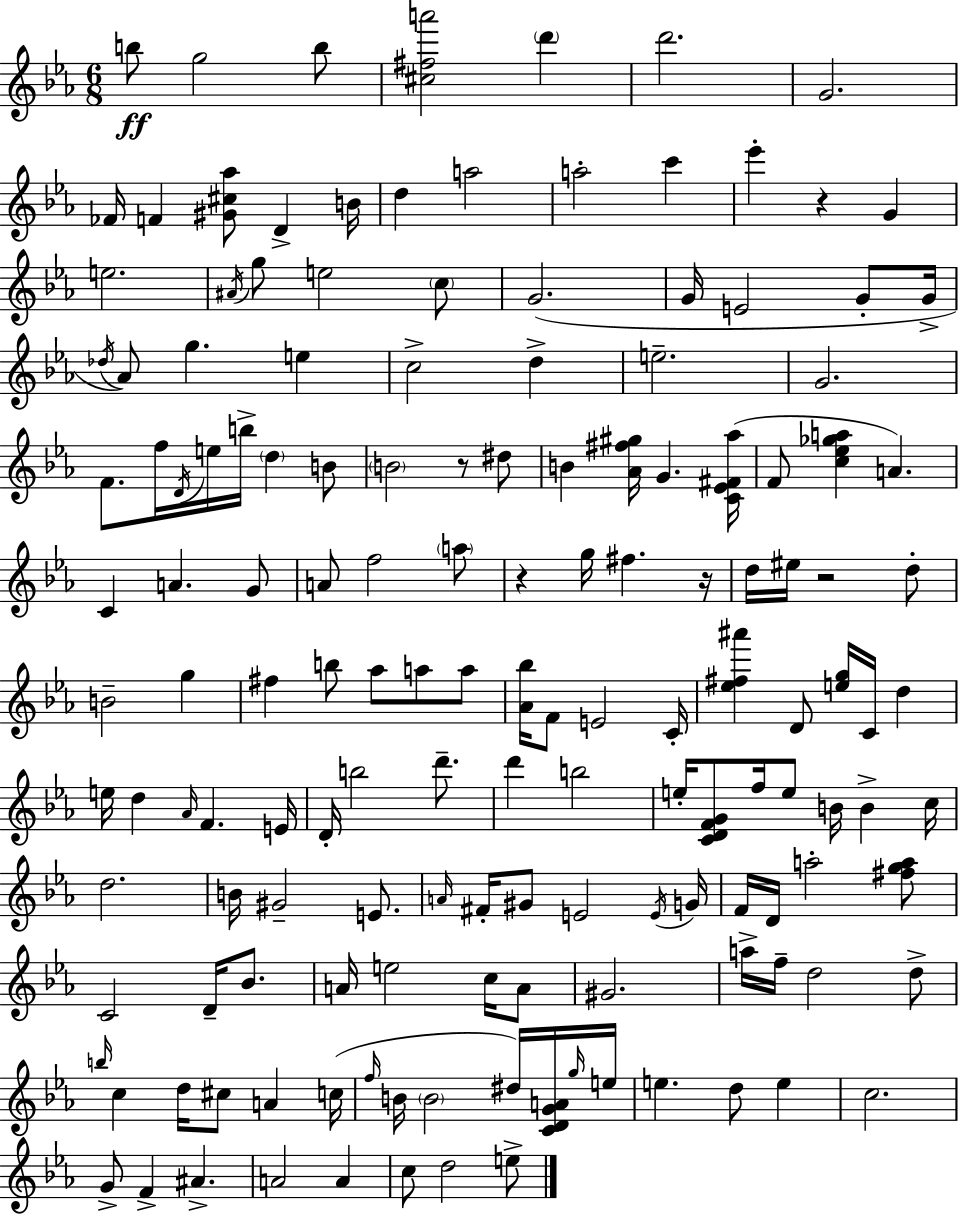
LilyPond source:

{
  \clef treble
  \numericTimeSignature
  \time 6/8
  \key ees \major
  b''8\ff g''2 b''8 | <cis'' fis'' a'''>2 \parenthesize d'''4 | d'''2. | g'2. | \break fes'16 f'4 <gis' cis'' aes''>8 d'4-> b'16 | d''4 a''2 | a''2-. c'''4 | ees'''4-. r4 g'4 | \break e''2. | \acciaccatura { ais'16 } g''8 e''2 \parenthesize c''8 | g'2.( | g'16 e'2 g'8-. g'16-> | \break \acciaccatura { des''16 }) aes'8 g''4. e''4 | c''2-> d''4-> | e''2.-- | g'2. | \break f'8. f''16 \acciaccatura { d'16 } e''16 b''16-> \parenthesize d''4 b'8 | \parenthesize b'2 r8 dis''8 | b'4 <aes' fis'' gis''>16 g'4. <c' ees' fis' aes''>16( | f'8 <c'' ees'' ges'' a''>4 a'4.) | \break c'4 a'4. g'8 | a'8 f''2 \parenthesize a''8 | r4 g''16 fis''4. r16 | d''16 eis''16 r2 d''8-. | \break b'2-- g''4 | fis''4 b''8 aes''8 a''8 a''8 | <aes' bes''>16 f'8 e'2 c'16-. | <ees'' fis'' ais'''>4 d'8 <e'' g''>16 c'16 d''4 | \break e''16 d''4 \grace { aes'16 } f'4. e'16 | d'16-. b''2 d'''8.-- | d'''4 b''2 | e''16-. <c' d' f' g'>8 f''16 e''8 b'16 b'4-> c''16 | \break d''2. | b'16 gis'2-- e'8. | \grace { a'16 } fis'16-. gis'8 e'2 \acciaccatura { e'16 } g'16 | f'16 d'16 a''2-. <fis'' g'' a''>8 | \break c'2 d'16-- bes'8. | a'16 e''2 c''16 a'8 | gis'2. | a''16-> f''16-- d''2 d''8-> | \break \grace { b''16 } c''4 d''16 cis''8 a'4 c''16( | \grace { f''16 } b'16 \parenthesize b'2 dis''16) <c' d' g' a'>16 \grace { g''16 } e''16 | e''4. d''8 e''4 | c''2. | \break g'8-> f'4-> ais'4.-> | a'2 a'4 | c''8 d''2 e''8-> | \bar "|."
}